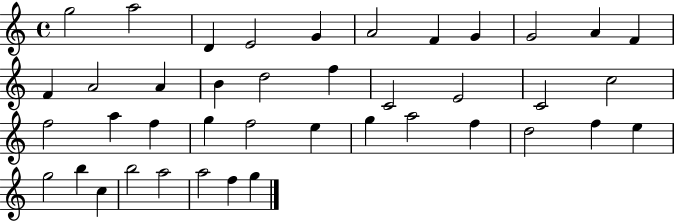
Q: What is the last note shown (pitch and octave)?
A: G5